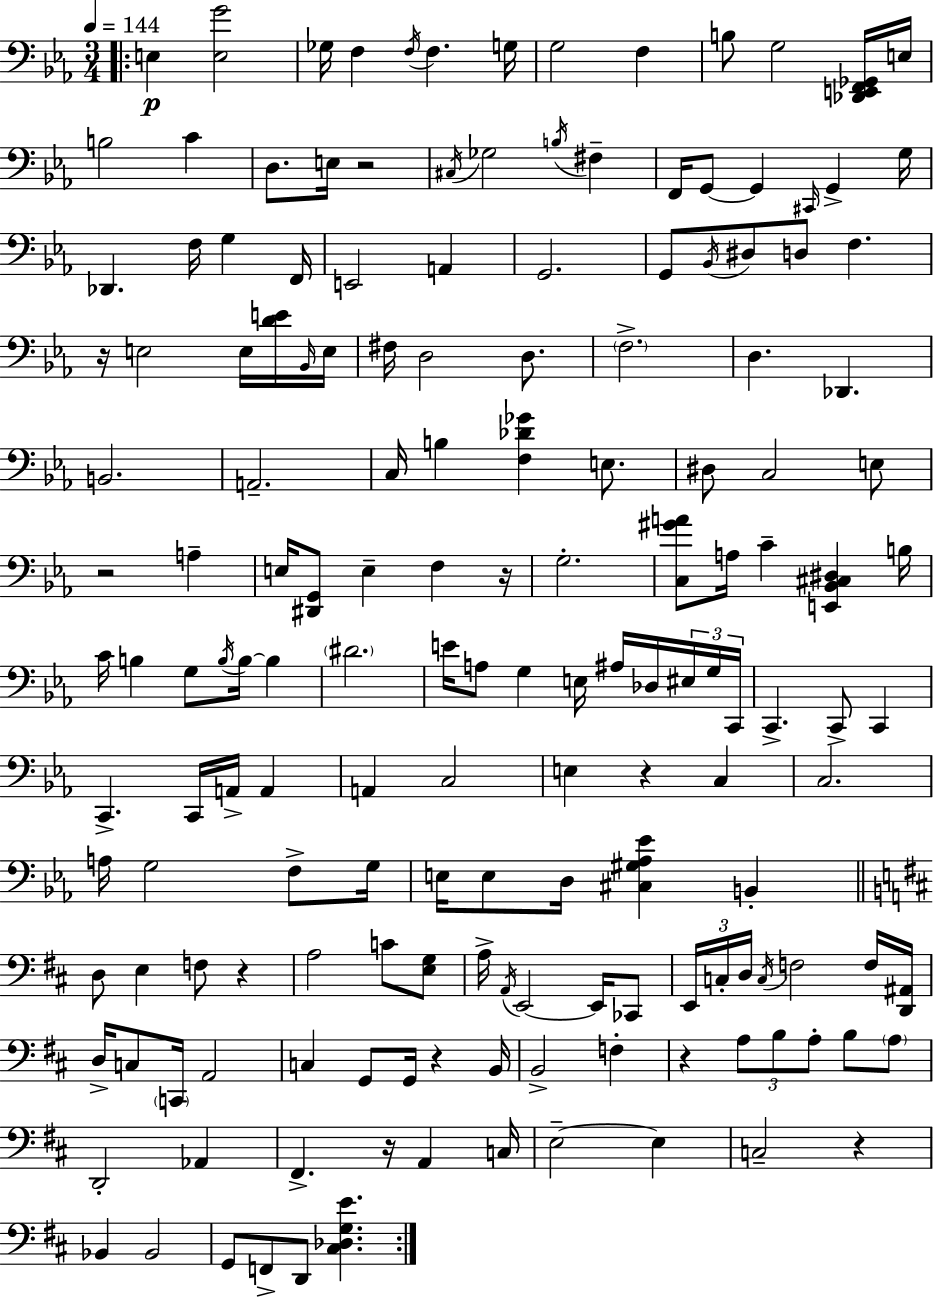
E3/q [E3,G4]/h Gb3/s F3/q {F3/s} F3/q. G3/s G3/h F3/q B3/e G3/h [Db2,E2,F2,Gb2]/s E3/s B3/h C4/q D3/e. E3/s R/h {C#3/s} Gb3/h {B3/s} F#3/q F2/s G2/e G2/q {C#2/s} G2/q G3/s Db2/q. F3/s G3/q F2/s E2/h A2/q G2/h. G2/e {Bb2/s} D#3/e D3/e F3/q. R/s E3/h E3/s [D4,E4]/s {Bb2/s} E3/s F#3/s D3/h D3/e. F3/h. D3/q. Db2/q. B2/h. A2/h. C3/s B3/q [F3,Db4,Gb4]/q E3/e. D#3/e C3/h E3/e R/h A3/q E3/s [D#2,G2]/e E3/q F3/q R/s G3/h. [C3,G#4,A4]/e A3/s C4/q [E2,Bb2,C#3,D#3]/q B3/s C4/s B3/q G3/e {B3/s} B3/s B3/q D#4/h. E4/s A3/e G3/q E3/s A#3/s Db3/s 3(E#3/s G3/s C2/s) C2/q. C2/e C2/q C2/q. C2/s A2/s A2/q A2/q C3/h E3/q R/q C3/q C3/h. A3/s G3/h F3/e G3/s E3/s E3/e D3/s [C#3,G#3,Ab3,Eb4]/q B2/q D3/e E3/q F3/e R/q A3/h C4/e [E3,G3]/e A3/s {A2/s} E2/h E2/s Cb2/e 3(E2/s C3/s D3/s) {C3/s} F3/h F3/s [D2,A#2]/s D3/s C3/e C2/s A2/h C3/q G2/e G2/s R/q B2/s B2/h F3/q R/q 3(A3/e B3/e A3/e) B3/e A3/e D2/h Ab2/q F#2/q. R/s A2/q C3/s E3/h E3/q C3/h R/q Bb2/q Bb2/h G2/e F2/e D2/e [C#3,Db3,G3,E4]/q.